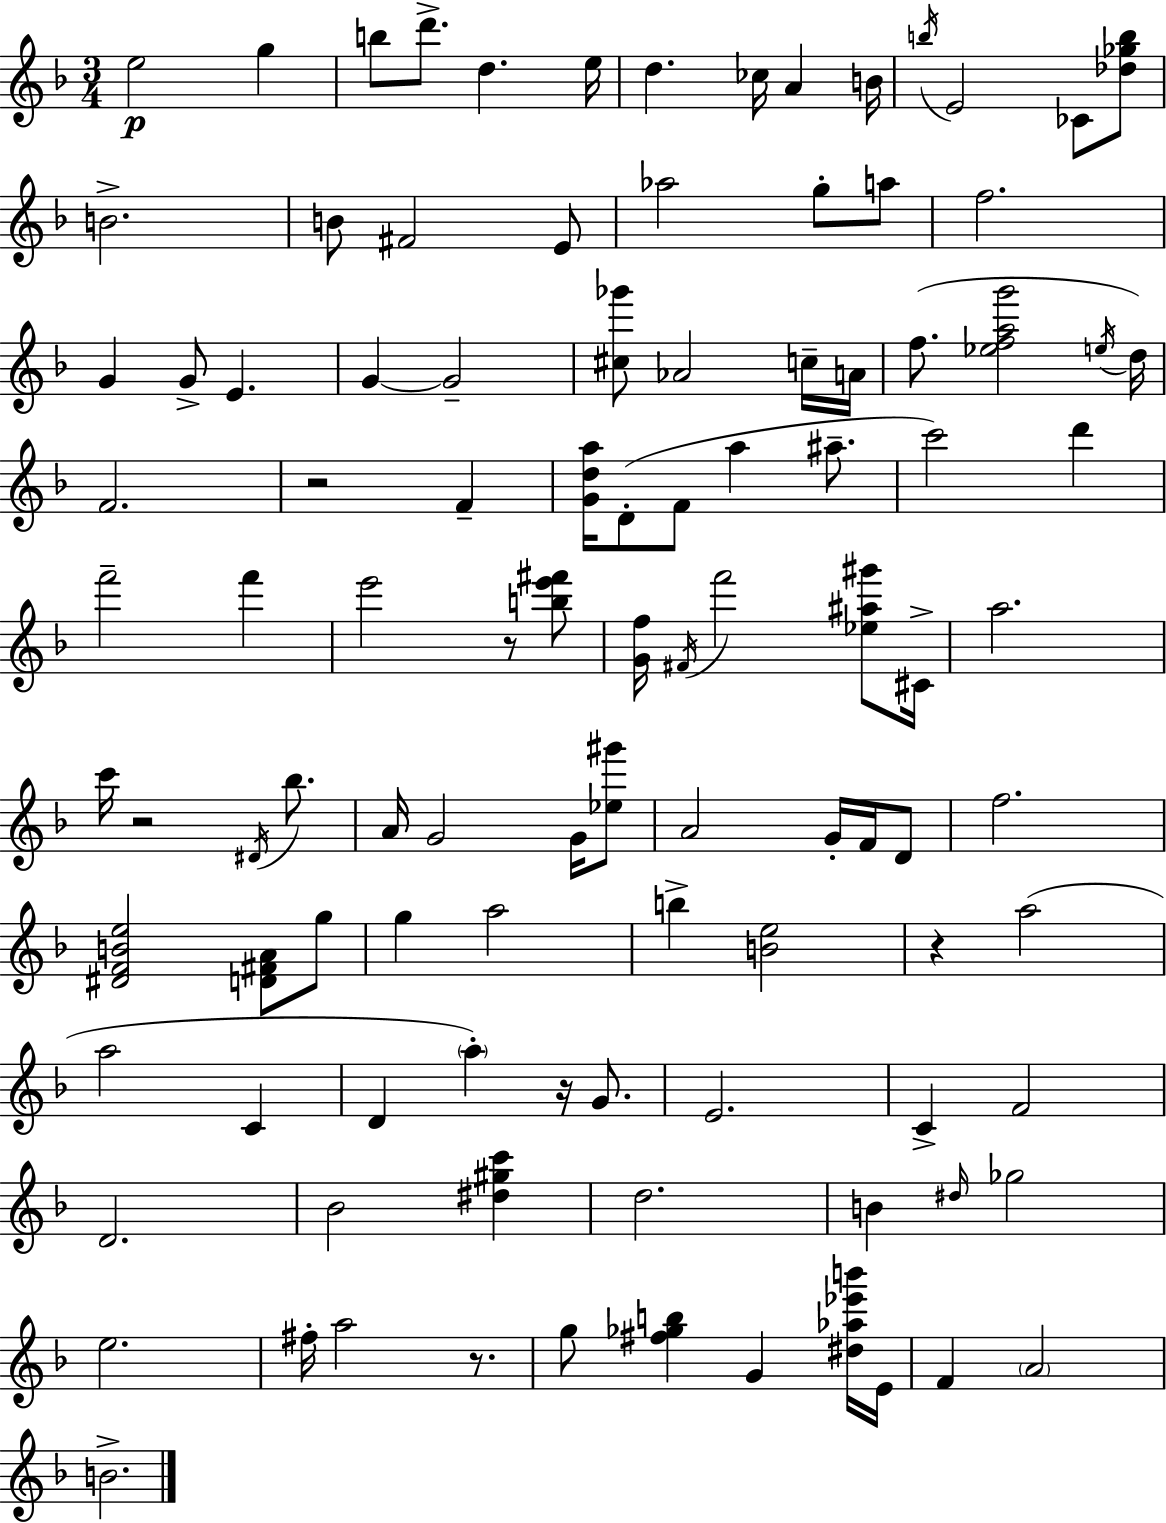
E5/h G5/q B5/e D6/e. D5/q. E5/s D5/q. Cb5/s A4/q B4/s {B5/s} E4/h Cb4/e [Db5,Gb5,B5]/e B4/h. B4/e F#4/h E4/e Ab5/h G5/e A5/e F5/h. G4/q G4/e E4/q. G4/q G4/h [C#5,Gb6]/e Ab4/h C5/s A4/s F5/e. [Eb5,F5,A5,G6]/h {E5/s} D5/s F4/h. R/h F4/q [G4,D5,A5]/s D4/e F4/e A5/q A#5/e. C6/h D6/q F6/h F6/q E6/h R/e [B5,E6,F#6]/e [G4,F5]/s {F#4/s} F6/h [Eb5,A#5,G#6]/e C#4/s A5/h. C6/s R/h {D#4/s} Bb5/e. A4/s G4/h G4/s [Eb5,G#6]/e A4/h G4/s F4/s D4/e F5/h. [D#4,F4,B4,E5]/h [D4,F#4,A4]/e G5/e G5/q A5/h B5/q [B4,E5]/h R/q A5/h A5/h C4/q D4/q A5/q R/s G4/e. E4/h. C4/q F4/h D4/h. Bb4/h [D#5,G#5,C6]/q D5/h. B4/q {D#5/s} Gb5/h E5/h. F#5/s A5/h R/e. G5/e [F#5,Gb5,B5]/q G4/q [D#5,Ab5,Eb6,B6]/s E4/s F4/q A4/h B4/h.